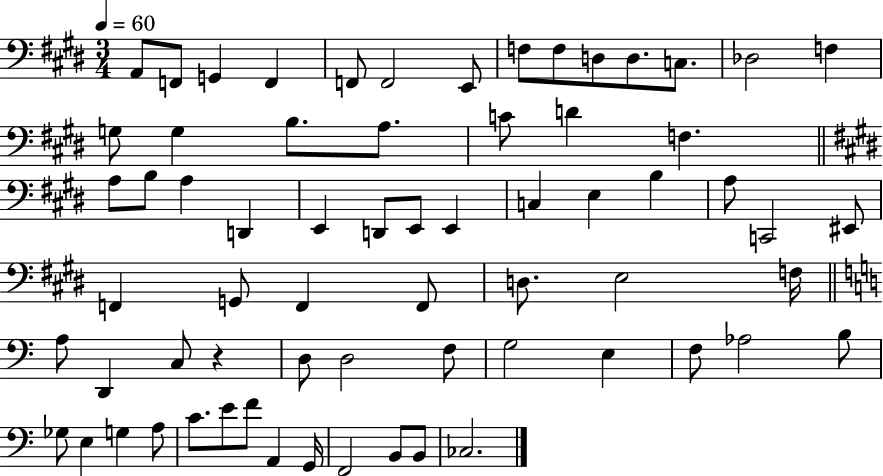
{
  \clef bass
  \numericTimeSignature
  \time 3/4
  \key e \major
  \tempo 4 = 60
  a,8 f,8 g,4 f,4 | f,8 f,2 e,8 | f8 f8 d8 d8. c8. | des2 f4 | \break g8 g4 b8. a8. | c'8 d'4 f4. | \bar "||" \break \key e \major a8 b8 a4 d,4 | e,4 d,8 e,8 e,4 | c4 e4 b4 | a8 c,2 eis,8 | \break f,4 g,8 f,4 f,8 | d8. e2 f16 | \bar "||" \break \key a \minor a8 d,4 c8 r4 | d8 d2 f8 | g2 e4 | f8 aes2 b8 | \break ges8 e4 g4 a8 | c'8. e'8 f'8 a,4 g,16 | f,2 b,8 b,8 | ces2. | \break \bar "|."
}